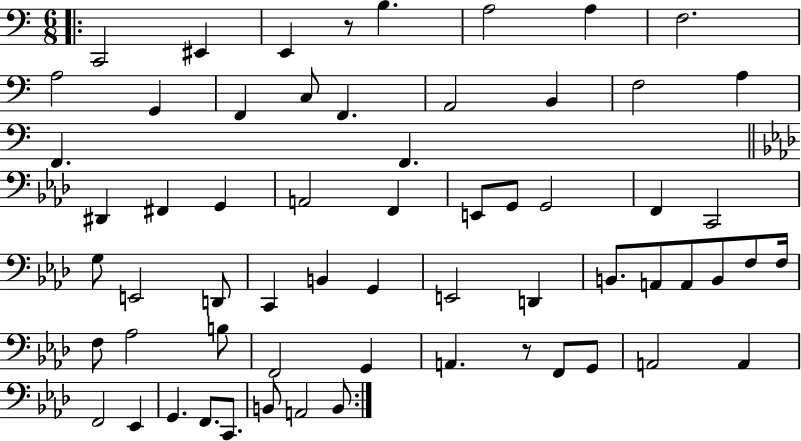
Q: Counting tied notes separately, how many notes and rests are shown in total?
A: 62